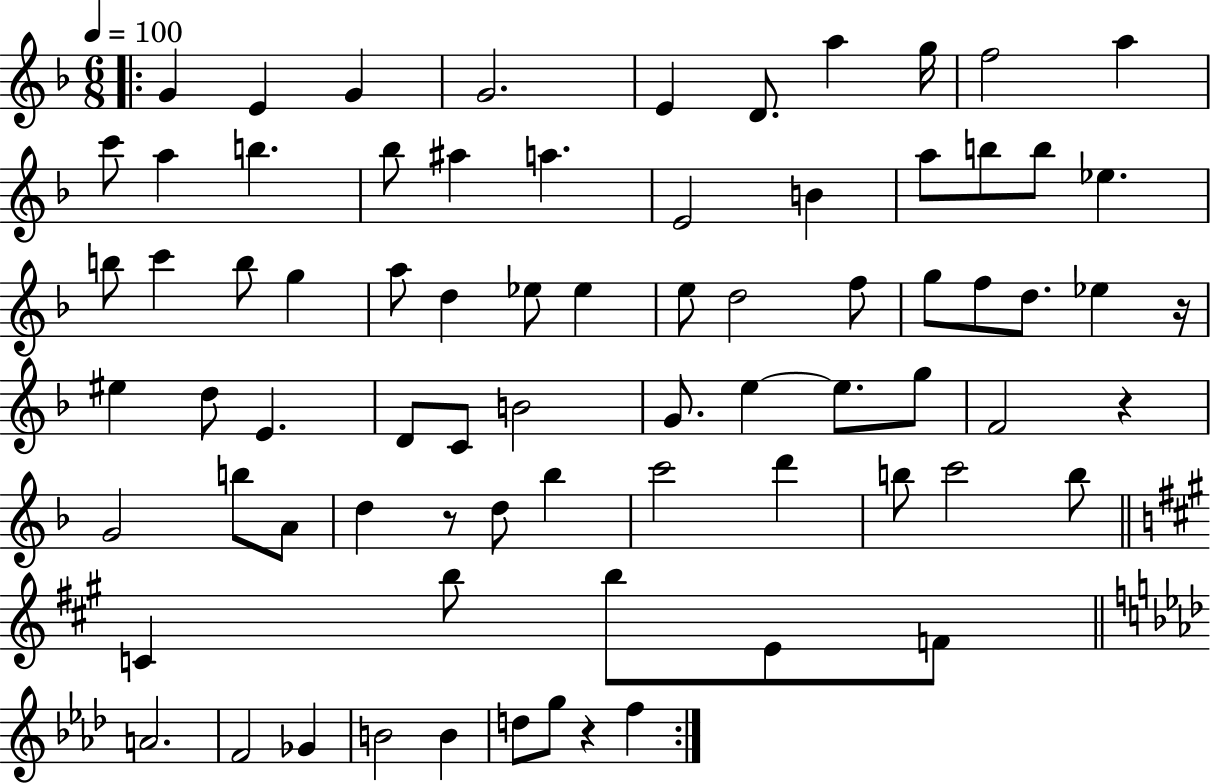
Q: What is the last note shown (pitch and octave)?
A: F5